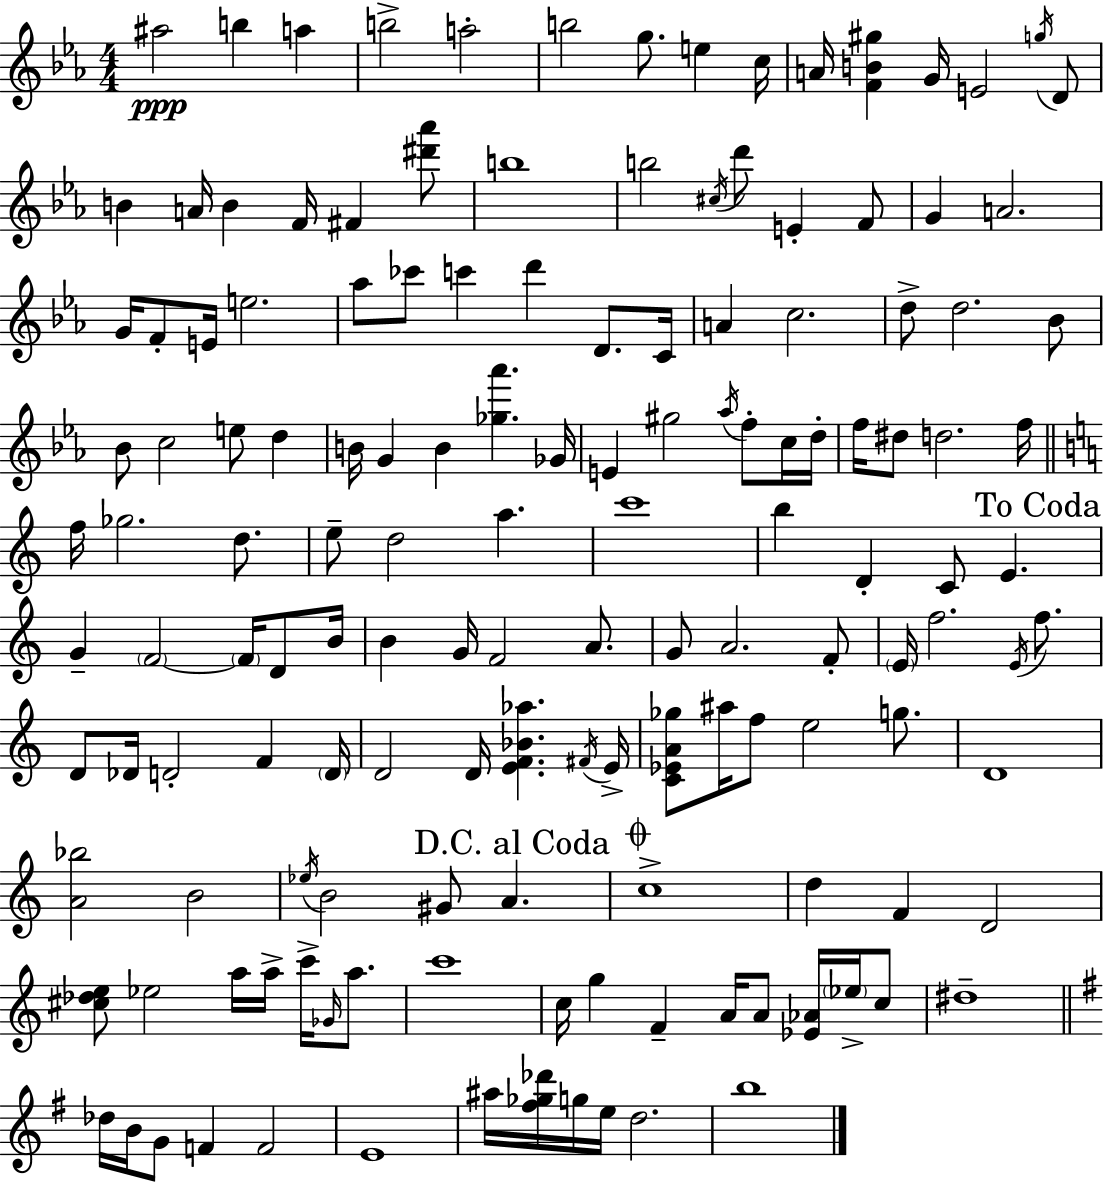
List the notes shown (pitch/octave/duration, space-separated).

A#5/h B5/q A5/q B5/h A5/h B5/h G5/e. E5/q C5/s A4/s [F4,B4,G#5]/q G4/s E4/h {G5/s} D4/e B4/q A4/s B4/q F4/s F#4/q [D#6,Ab6]/e B5/w B5/h {C#5/s} D6/e E4/q F4/e G4/q A4/h. G4/s F4/e E4/s E5/h. Ab5/e Cb6/e C6/q D6/q D4/e. C4/s A4/q C5/h. D5/e D5/h. Bb4/e Bb4/e C5/h E5/e D5/q B4/s G4/q B4/q [Gb5,Ab6]/q. Gb4/s E4/q G#5/h {Ab5/s} F5/e C5/s D5/s F5/s D#5/e D5/h. F5/s F5/s Gb5/h. D5/e. E5/e D5/h A5/q. C6/w B5/q D4/q C4/e E4/q. G4/q F4/h F4/s D4/e B4/s B4/q G4/s F4/h A4/e. G4/e A4/h. F4/e E4/s F5/h. {E4/s} F5/e. D4/e Db4/s D4/h F4/q D4/s D4/h D4/s [E4,F4,Bb4,Ab5]/q. {F#4/s} E4/s [C4,Eb4,A4,Gb5]/e A#5/s F5/e E5/h G5/e. D4/w [A4,Bb5]/h B4/h {Eb5/s} B4/h G#4/e A4/q. C5/w D5/q F4/q D4/h [C#5,Db5,E5]/e Eb5/h A5/s A5/s C6/s {Gb4/s} A5/e. C6/w C5/s G5/q F4/q A4/s A4/e [Eb4,Ab4]/s Eb5/s C5/e D#5/w Db5/s B4/s G4/e F4/q F4/h E4/w A#5/s [F#5,Gb5,Db6]/s G5/s E5/s D5/h. B5/w